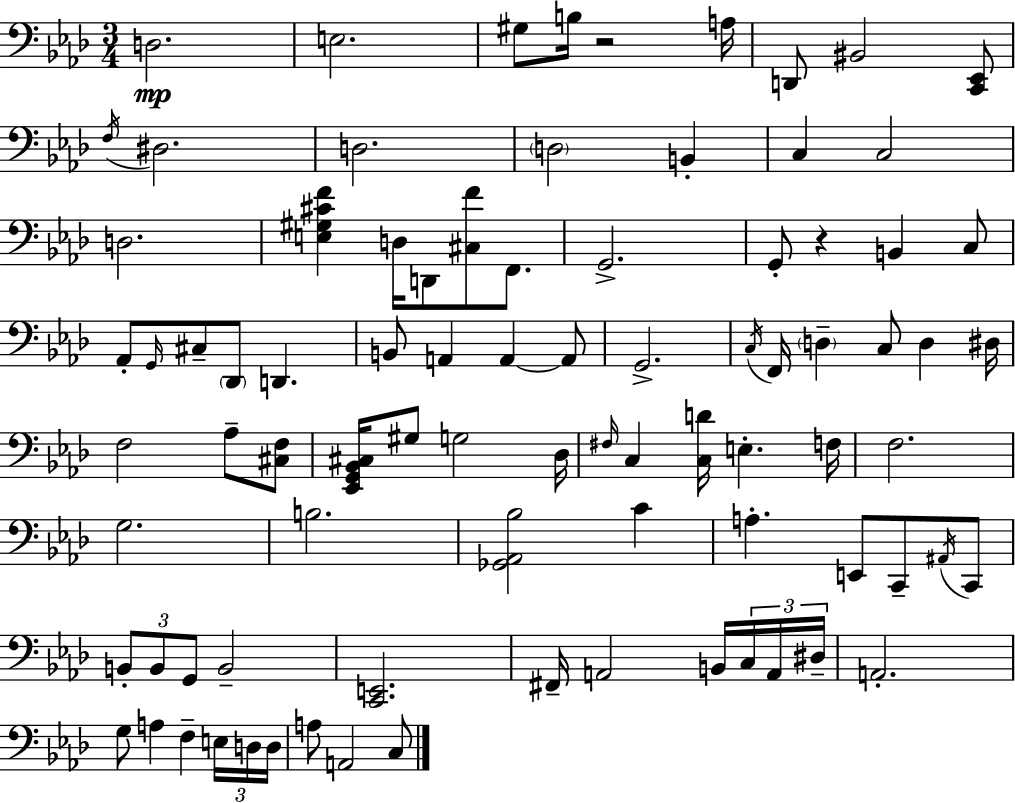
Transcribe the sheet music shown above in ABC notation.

X:1
T:
M:3/4
L:1/8
K:Fm clef=bass
!mp!=D,6 | =E,6 | ^G, =B,/2 z4 =A,/2 | =D,, ^B,,4 [C,,E,,] |
{/F,/2} ^D,6 | =D,6 | =D,4 .=B,,2 | C,2 C,4 |
=D,6 | [=E,^G,^CF]2 =D,/2 =D,, [^C,F] F,,3/2 | !accent!G,,6 | .G,, z2 =B,,2 C, |
.A,, {G,,/2} !tenuto!^C, D,, =D,,3 | =B,, =A,,2 =A,,2- =A,, | !accent!G,,6 | {/C,/2} F,,/2 !tenuto!=D,2 C, =D,2 ^D,/2 |
F,4 !tenuto!A, [^C,F,] | [E,,G,,B,,^C,]/2 ^G, =G,4 D,/2 | {^F,/2} C,2 [C,=D]/2 .=E,3 =F,/2 | F,6 |
G,6 | =B,6 | [_G,,A,,B,]4 C2 | .=A,3 =E,, !tenuto!C,, {/^A,,/2} C,, |
(3.=B,, =B,, G,, !tenuto!=B,,4 | [C,,=E,,]6 | !tenuto!^F,,/2 =A,,4 =B,,/2 (3C,/2 =A,,/2 !tenuto!^D,/2 | .=A,,6 |
G, =A,2 !tenuto!F,2 (3=E,/2 =D,/2 =D,/2 | =A, =A,,4 C, |]